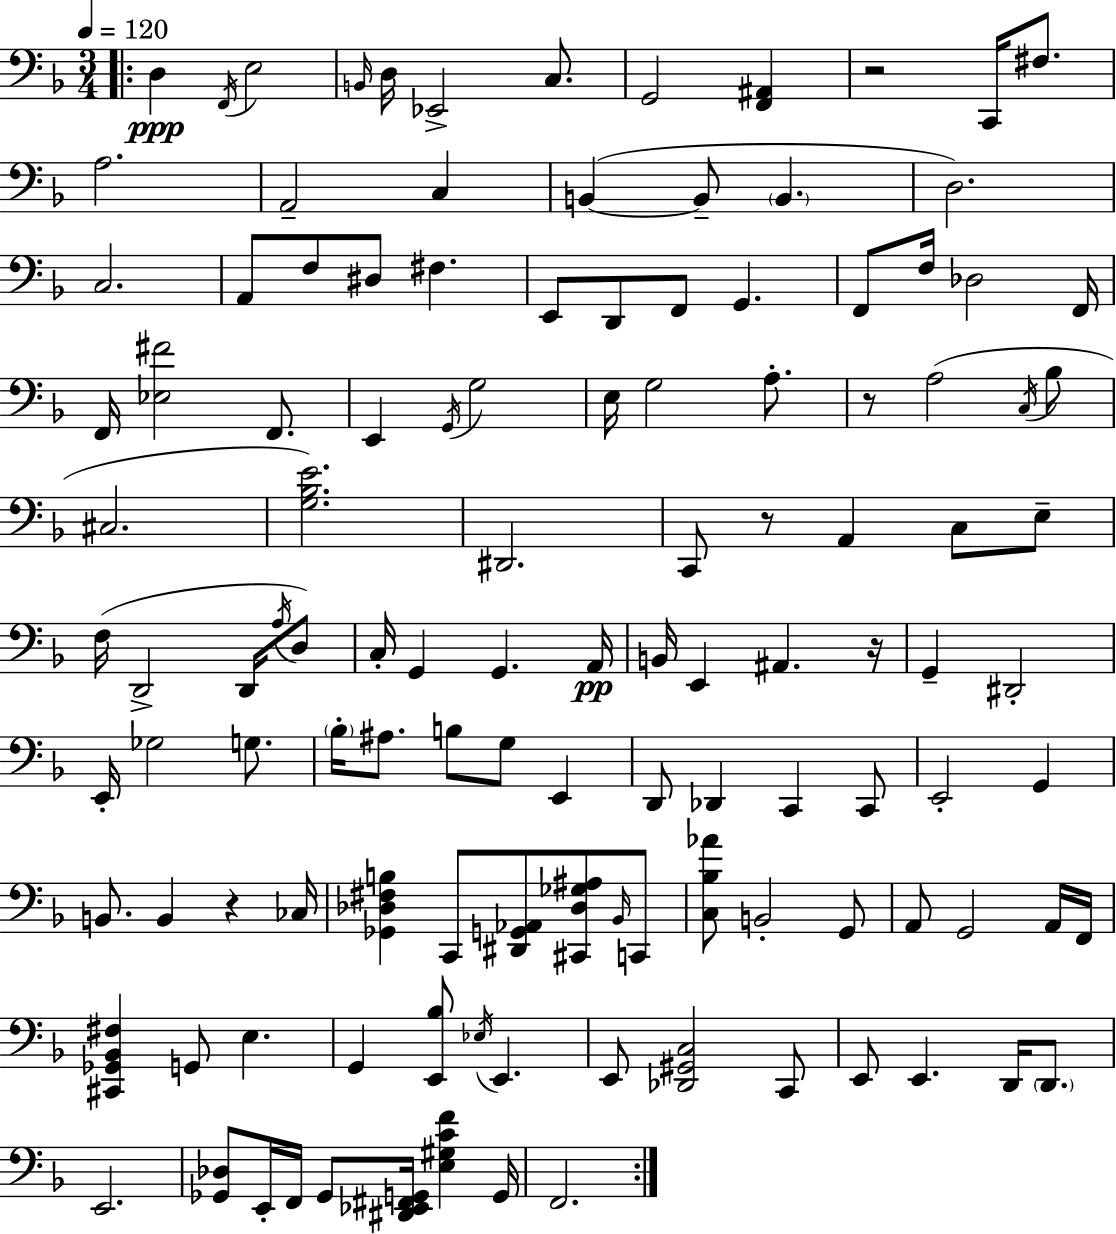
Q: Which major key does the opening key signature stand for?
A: F major